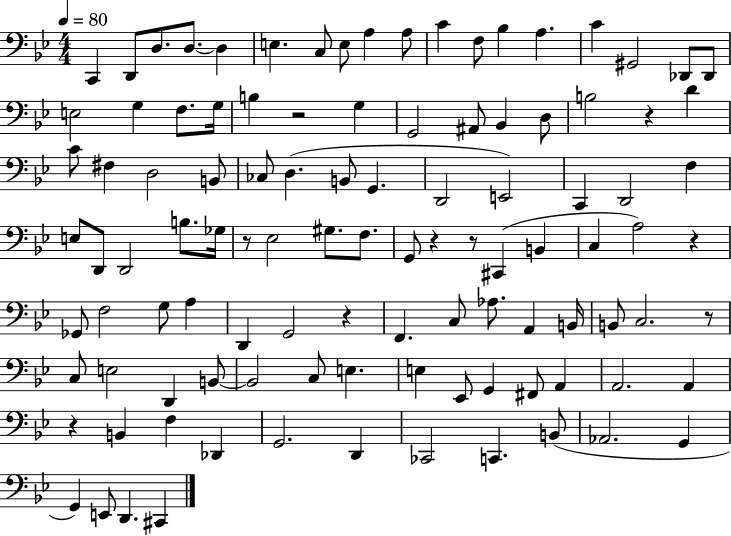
X:1
T:
M:4/4
L:1/8
Q:1/4=80
K:Bb clef=bass
C,,2 D,, D,3/2 D,3/2- D,2 | =E,3 C, =E, A,2 A, | C2 F, B,2 A,3 | C2 ^G,,4 _D,, _D,, |
=E,4 G,2 F,3/2 G,/2 | =B,2 z4 G,2 | G,,4 ^A,, B,,2 D, | =B,4 z2 D2 |
C ^F,2 D,4 =B,, | _C, (D,3 =B,, G,,3 | D,,4 =E,,4) | C,,2 D,,4 F,2 |
=E, D,, D,,4 =B,3/2 _G,/2 | z E,4 ^G,3/2 F,3/2 | G,, z2 z (^C,,2 =B,,2 | C,2 A,4) z2 |
_G,, F,4 =G, A,2 | D,,2 G,,4 z2 | F,,3 C, _A,3/2 =A,,2 =B,,/2 | =B,, C,6 z |
C, =E,4 D,,2 =B,,- | =B,,4 C, =E,3 | =E,2 _E,, G,,2 ^F,, A,,2 | A,,6 A,,2 |
z2 =B,,2 F,2 _D,,2 | G,,6 D,,2 | _C,,4 =C,,3 (=B,, | _A,,6 G,,2 |
G,,2) =E,, D,,3 ^C,,2 |]